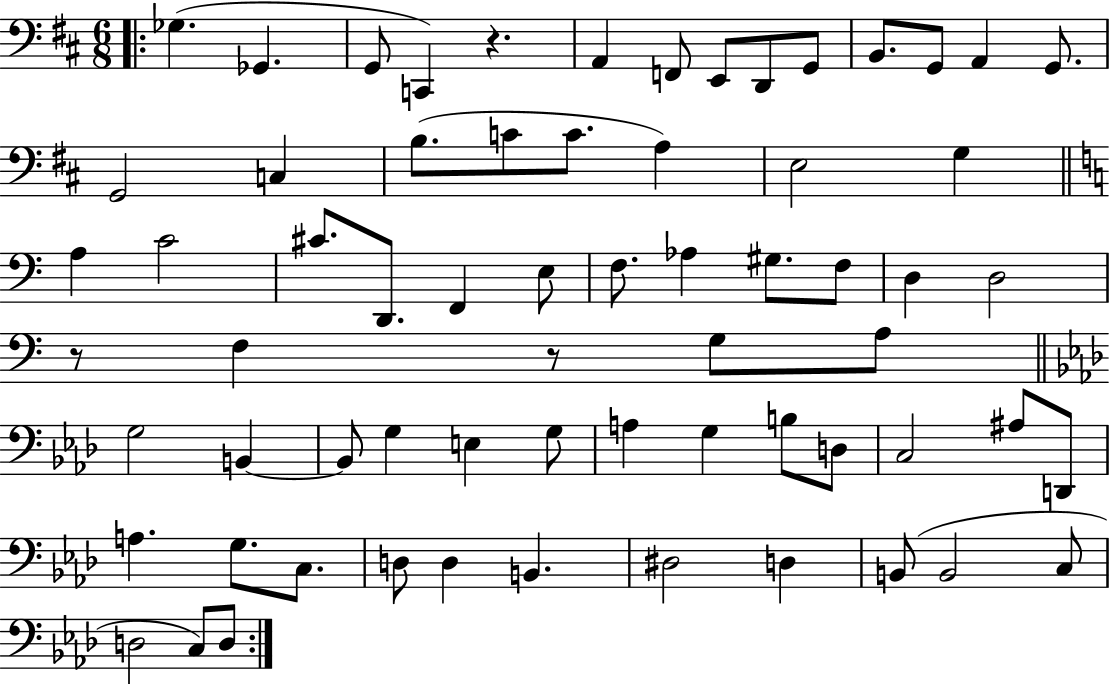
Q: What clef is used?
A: bass